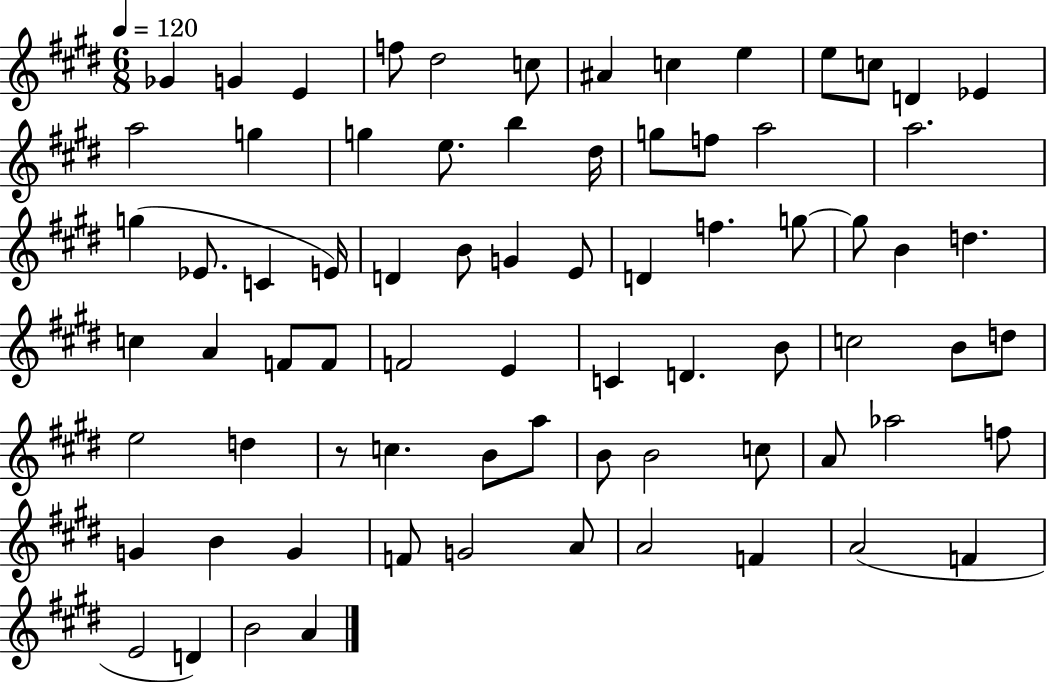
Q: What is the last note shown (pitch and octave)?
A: A4